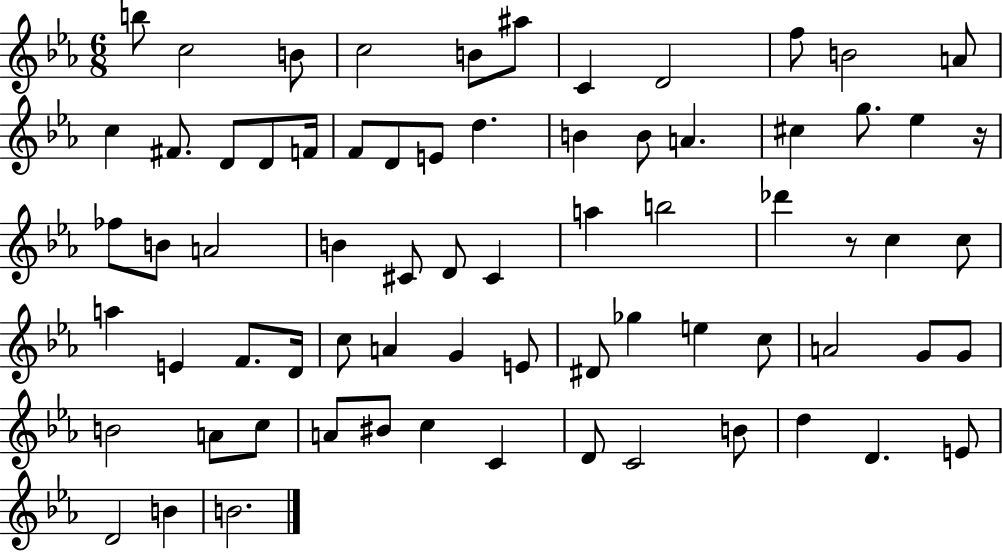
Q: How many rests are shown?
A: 2